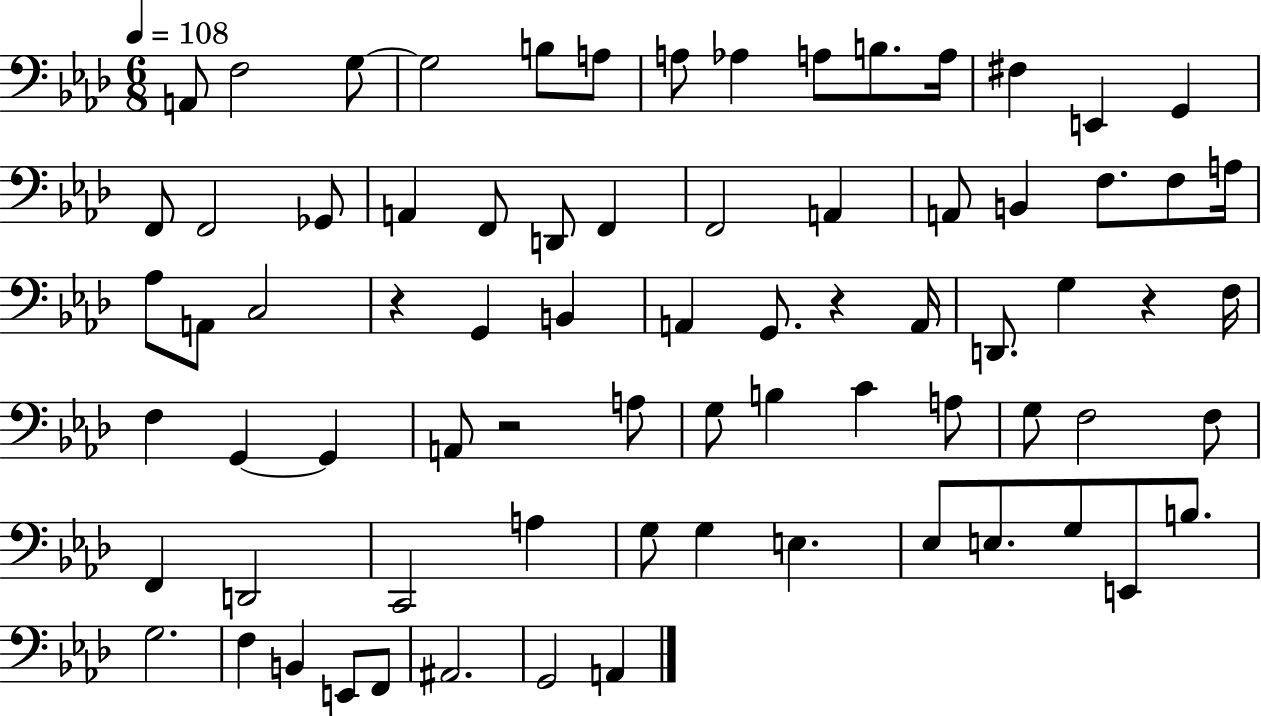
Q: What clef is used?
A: bass